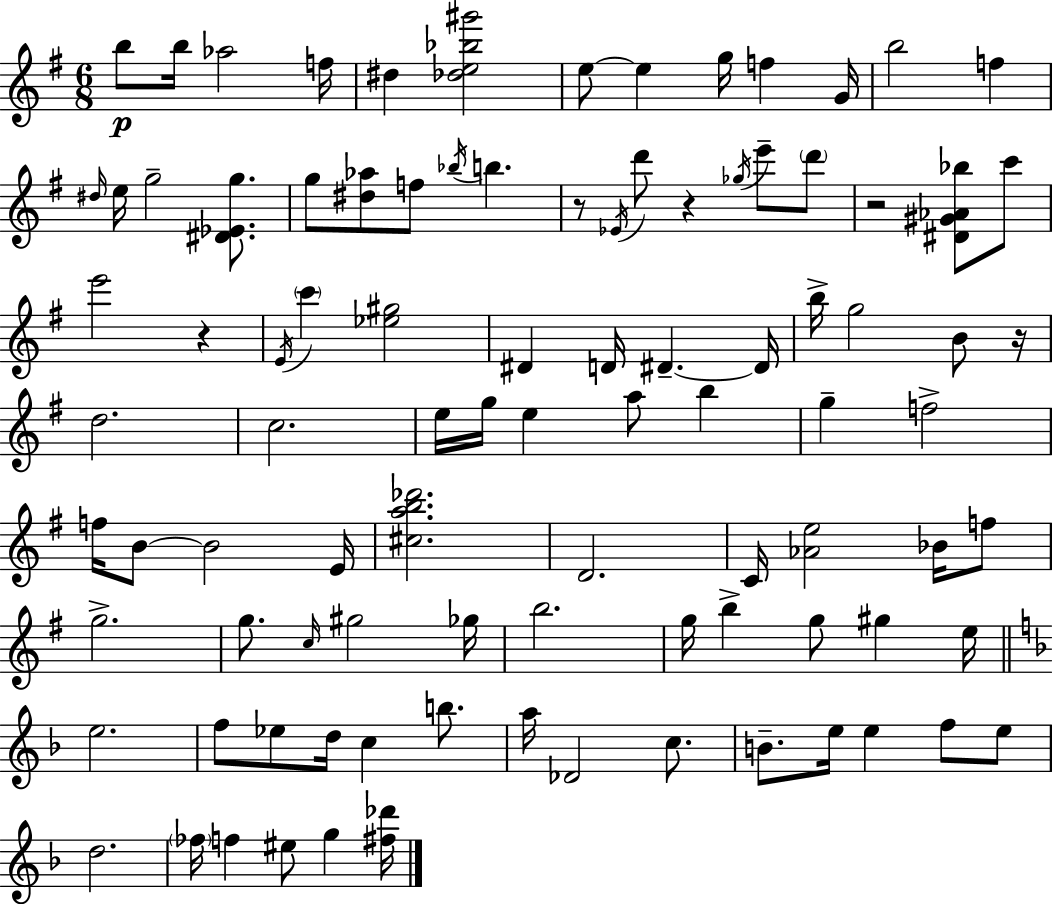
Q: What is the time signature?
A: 6/8